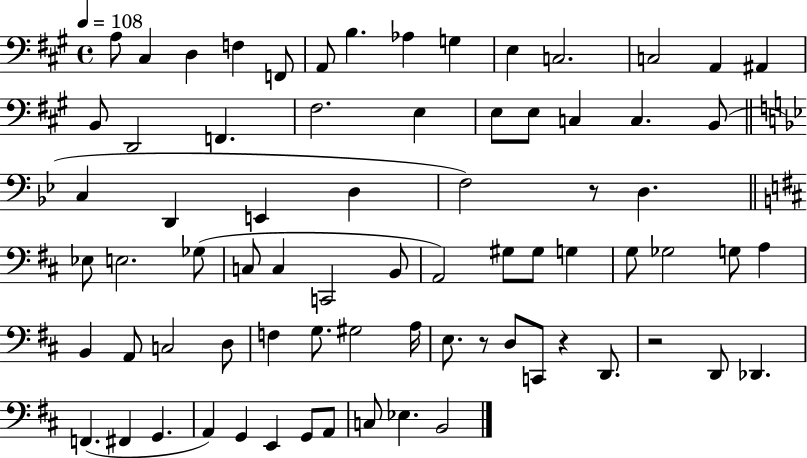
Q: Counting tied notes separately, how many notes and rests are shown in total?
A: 74